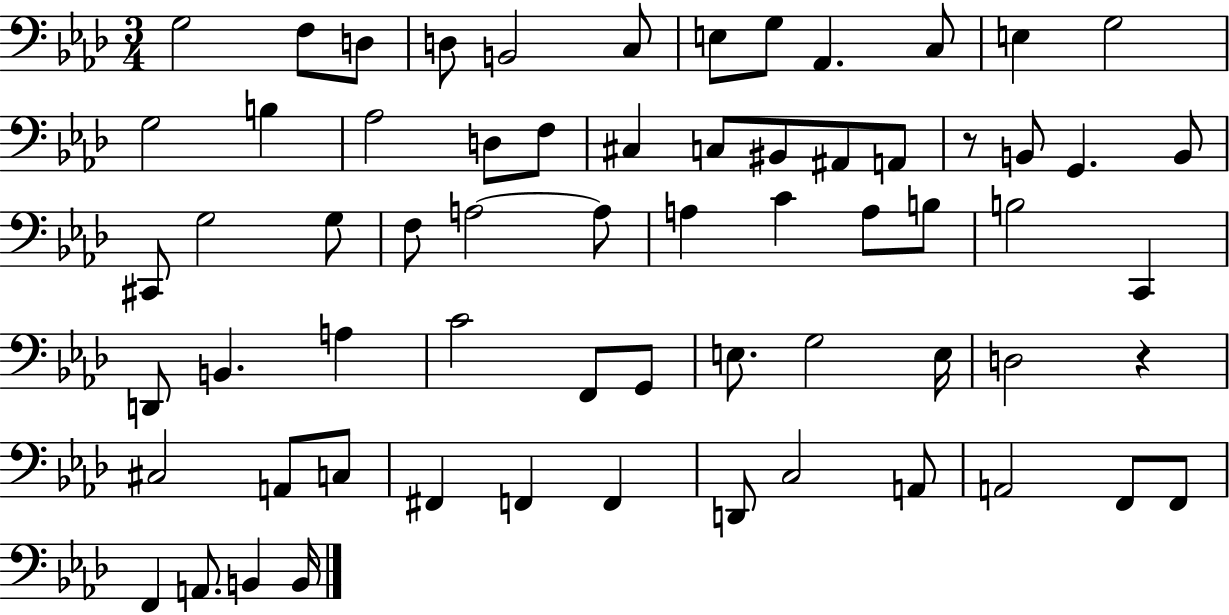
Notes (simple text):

G3/h F3/e D3/e D3/e B2/h C3/e E3/e G3/e Ab2/q. C3/e E3/q G3/h G3/h B3/q Ab3/h D3/e F3/e C#3/q C3/e B#2/e A#2/e A2/e R/e B2/e G2/q. B2/e C#2/e G3/h G3/e F3/e A3/h A3/e A3/q C4/q A3/e B3/e B3/h C2/q D2/e B2/q. A3/q C4/h F2/e G2/e E3/e. G3/h E3/s D3/h R/q C#3/h A2/e C3/e F#2/q F2/q F2/q D2/e C3/h A2/e A2/h F2/e F2/e F2/q A2/e. B2/q B2/s